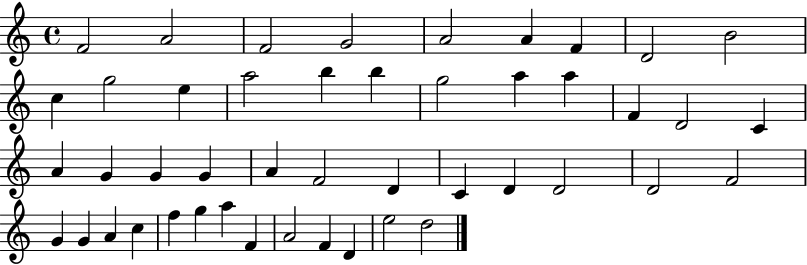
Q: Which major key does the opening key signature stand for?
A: C major